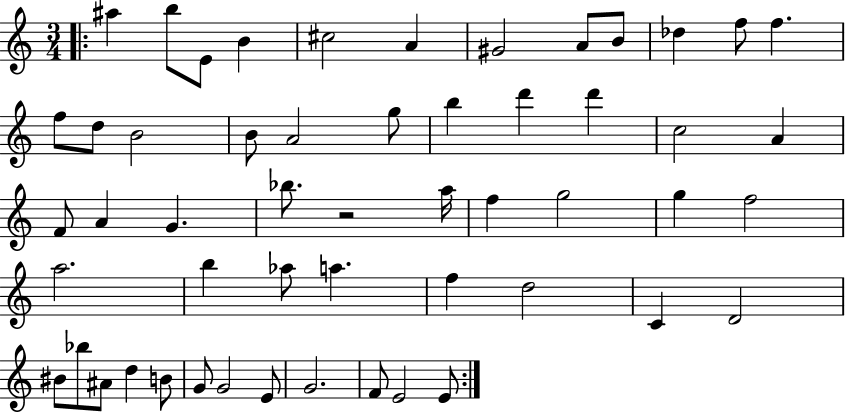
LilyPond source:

{
  \clef treble
  \numericTimeSignature
  \time 3/4
  \key c \major
  \repeat volta 2 { \bar ".|:" ais''4 b''8 e'8 b'4 | cis''2 a'4 | gis'2 a'8 b'8 | des''4 f''8 f''4. | \break f''8 d''8 b'2 | b'8 a'2 g''8 | b''4 d'''4 d'''4 | c''2 a'4 | \break f'8 a'4 g'4. | bes''8. r2 a''16 | f''4 g''2 | g''4 f''2 | \break a''2. | b''4 aes''8 a''4. | f''4 d''2 | c'4 d'2 | \break bis'8 bes''8 ais'8 d''4 b'8 | g'8 g'2 e'8 | g'2. | f'8 e'2 e'8 | \break }
}